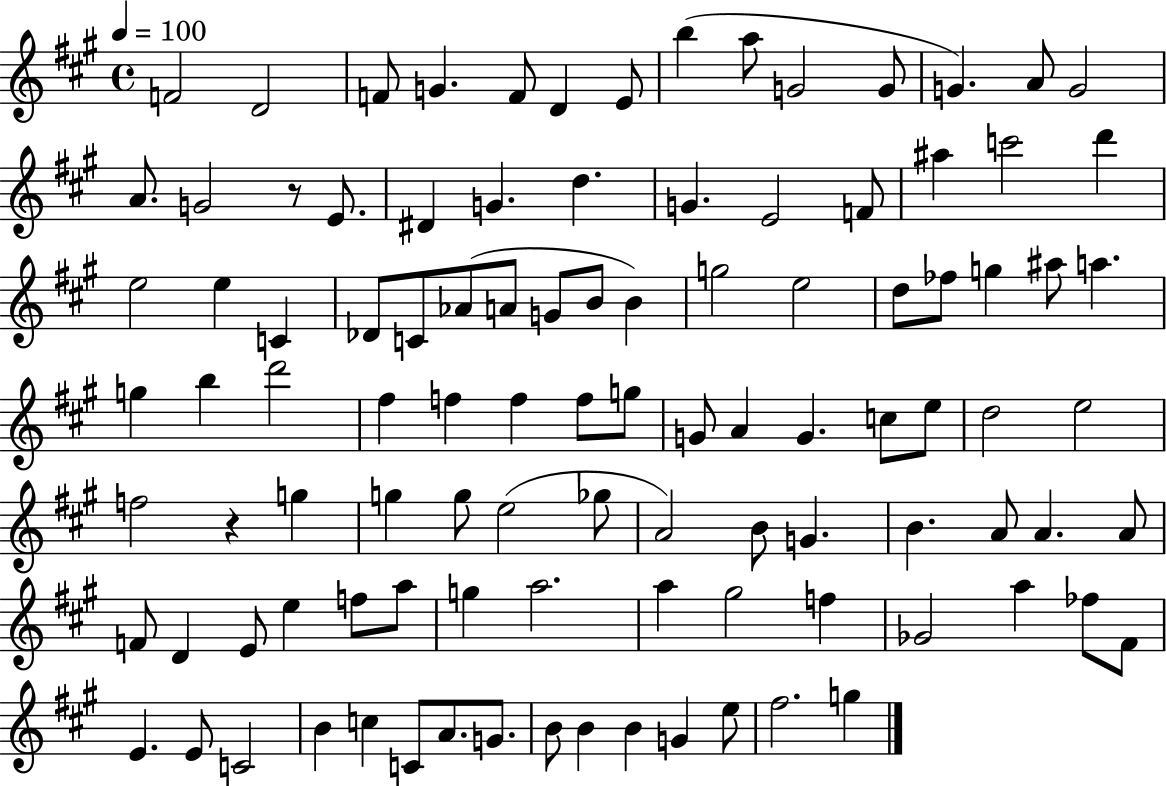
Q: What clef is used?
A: treble